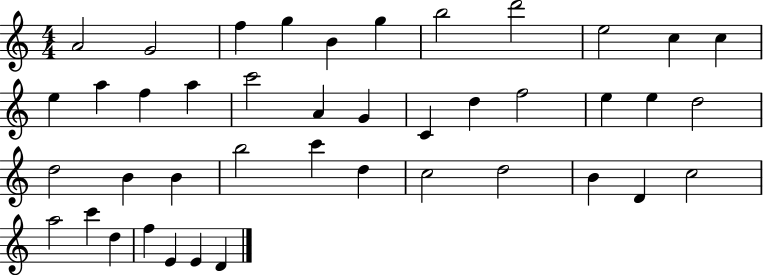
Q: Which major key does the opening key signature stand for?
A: C major